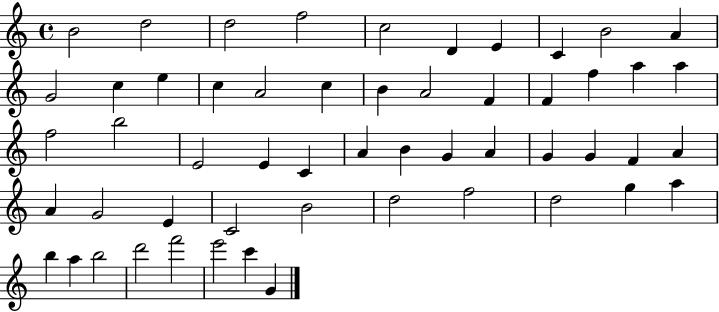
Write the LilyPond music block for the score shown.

{
  \clef treble
  \time 4/4
  \defaultTimeSignature
  \key c \major
  b'2 d''2 | d''2 f''2 | c''2 d'4 e'4 | c'4 b'2 a'4 | \break g'2 c''4 e''4 | c''4 a'2 c''4 | b'4 a'2 f'4 | f'4 f''4 a''4 a''4 | \break f''2 b''2 | e'2 e'4 c'4 | a'4 b'4 g'4 a'4 | g'4 g'4 f'4 a'4 | \break a'4 g'2 e'4 | c'2 b'2 | d''2 f''2 | d''2 g''4 a''4 | \break b''4 a''4 b''2 | d'''2 f'''2 | e'''2 c'''4 g'4 | \bar "|."
}